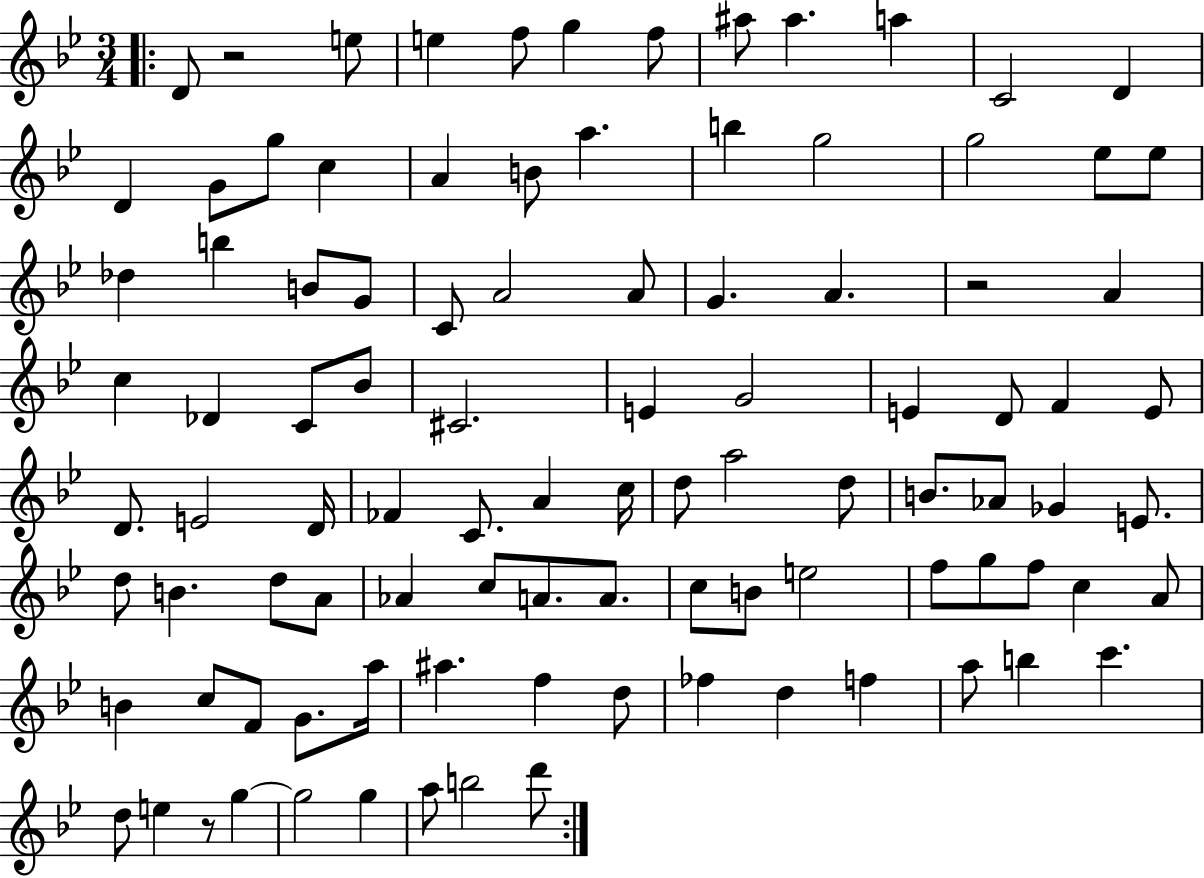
X:1
T:
M:3/4
L:1/8
K:Bb
|: D z4 =e | =e2 f g2 f | ^a ^a3 =a2 | C4 D2 |
D2 G g c2 | A2 =B a3 | =b2 g4 | g4 e e |
_d2 =b2 =B G | C A4 A | G3 A3 | z4 A2 |
c2 _D2 C B | ^C6 | =E2 G4 | =E2 D F2 =E |
D3/2 =E4 D/2 | _F2 C3/2 A2 c/2 | d a4 d | =B3/2 _A _G2 =E3/2 |
d =B3 d A | _A2 c =A3/2 =A3/2 | c =B =e4 | f g f c2 A |
=B2 c F G3/2 a/2 | ^a3 f2 d | _f2 d2 =f2 | a =b2 c'3 |
d =e2 z g2- | g4 g2 | a =b4 d' :|